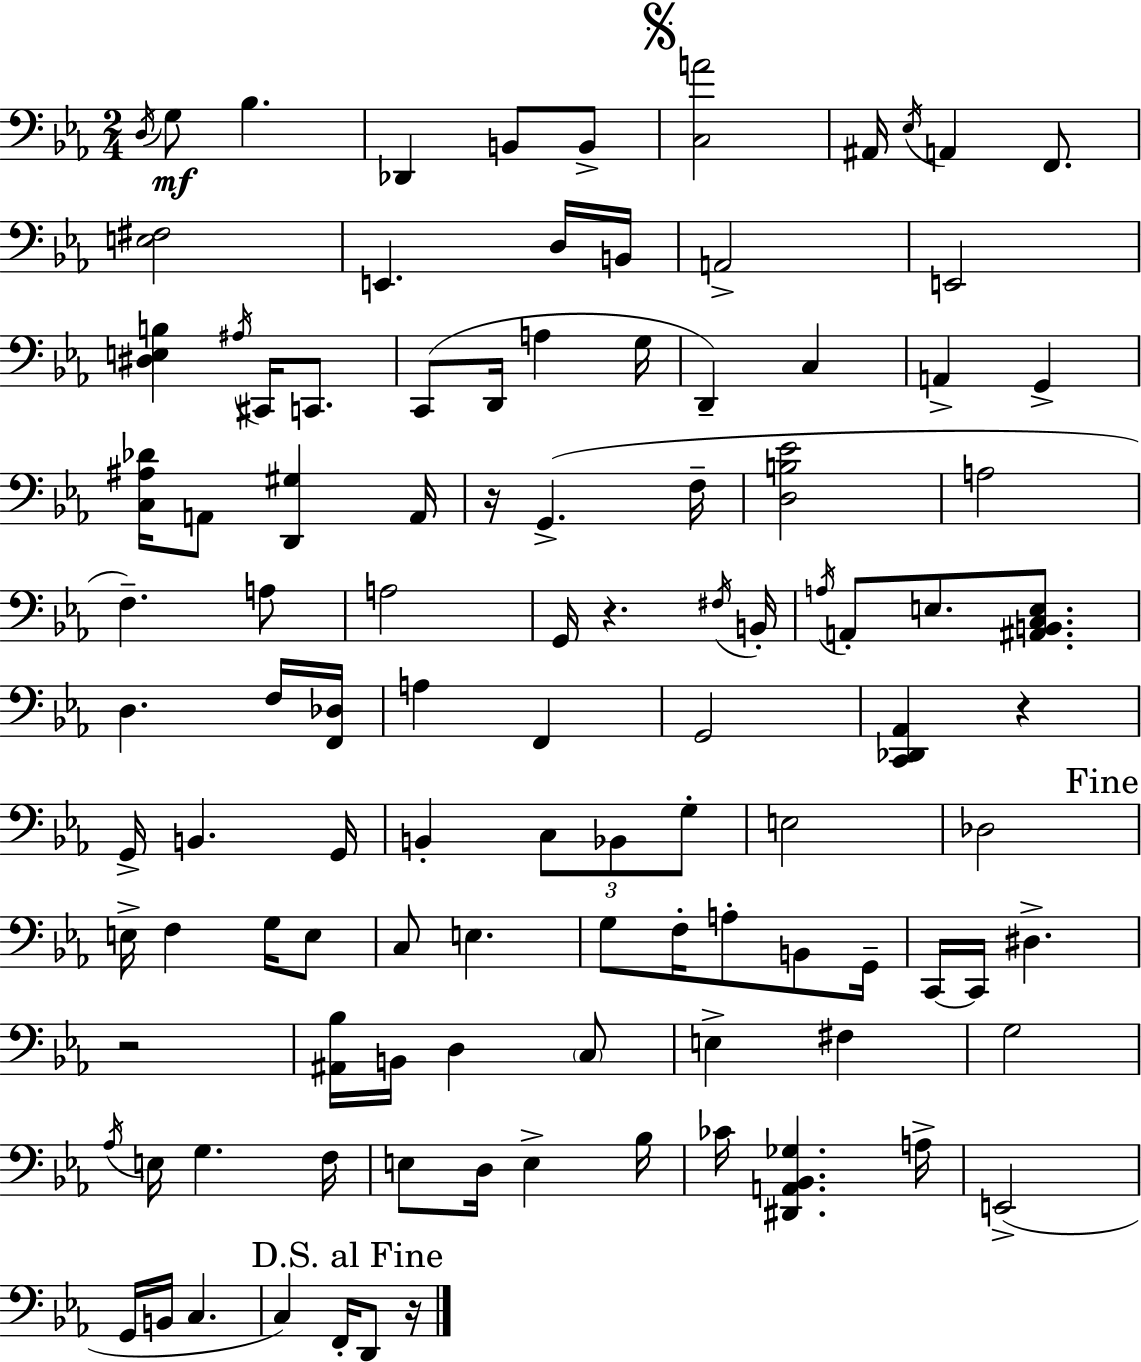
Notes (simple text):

{D3/s} G3/e Bb3/q. Db2/q B2/e B2/e [C3,A4]/h A#2/s {Eb3/s} A2/q F2/e. [E3,F#3]/h E2/q. D3/s B2/s A2/h E2/h [D#3,E3,B3]/q {A#3/s} C#2/s C2/e. C2/e D2/s A3/q G3/s D2/q C3/q A2/q G2/q [C3,A#3,Db4]/s A2/e [D2,G#3]/q A2/s R/s G2/q. F3/s [D3,B3,Eb4]/h A3/h F3/q. A3/e A3/h G2/s R/q. {F#3/s} B2/s {A3/s} A2/e E3/e. [A#2,B2,C3,E3]/e. D3/q. F3/s [F2,Db3]/s A3/q F2/q G2/h [C2,Db2,Ab2]/q R/q G2/s B2/q. G2/s B2/q 3(C3/e Bb2/e G3/e) E3/h Db3/h E3/s F3/q G3/s E3/e C3/e E3/q. G3/e F3/s A3/e B2/e G2/s C2/s C2/s D#3/q. R/h [A#2,Bb3]/s B2/s D3/q C3/e E3/q F#3/q G3/h {Ab3/s} E3/s G3/q. F3/s E3/e D3/s E3/q Bb3/s Cb4/s [D#2,A2,Bb2,Gb3]/q. A3/s E2/h G2/s B2/s C3/q. C3/q F2/s D2/e R/s